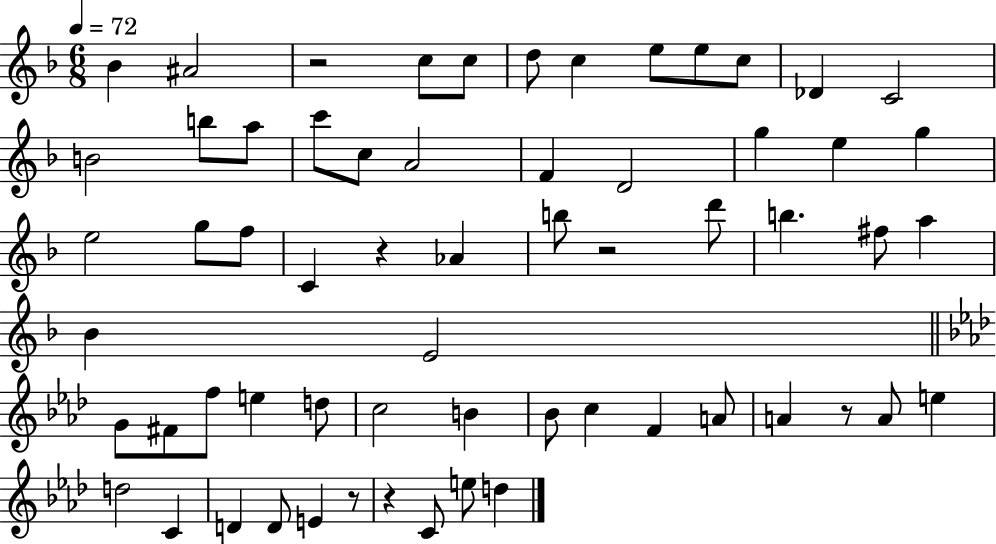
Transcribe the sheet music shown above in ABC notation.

X:1
T:
M:6/8
L:1/8
Q:1/4=72
K:F
B2 ^A4 | z4 c c | d c2 e e c | _D2 C4 |
=B4 =b a | c' c A4 | F2 D4 | g2 e2 g2 |
e4 g f | C2 z2 _A2 | =b z4 d' | =b3 ^f a2 |
B2 E4 ||
K:Fm
G ^F =f =e2 =d | c4 =B2 | B c2 F2 =A | =A2 z =A =e2 |
=d4 C2 | =D2 =D =E2 z | z2 C =e =d2 |]